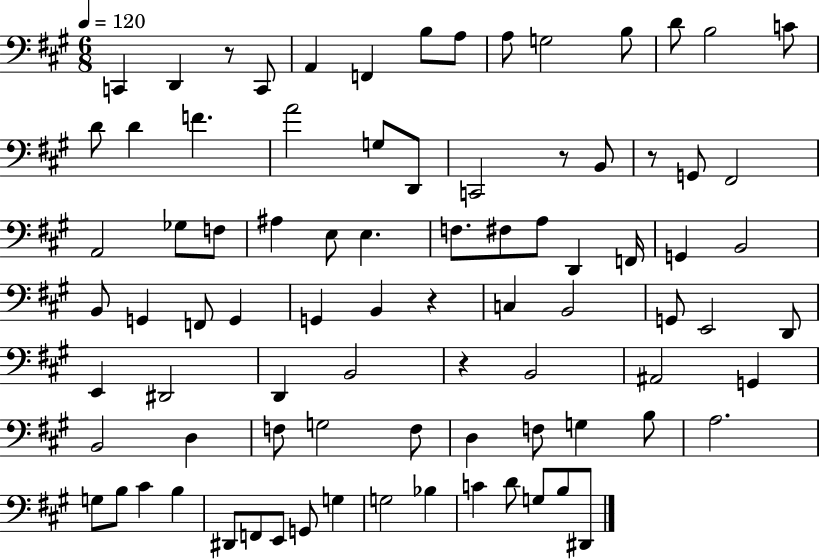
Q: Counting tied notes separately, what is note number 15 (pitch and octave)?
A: D4